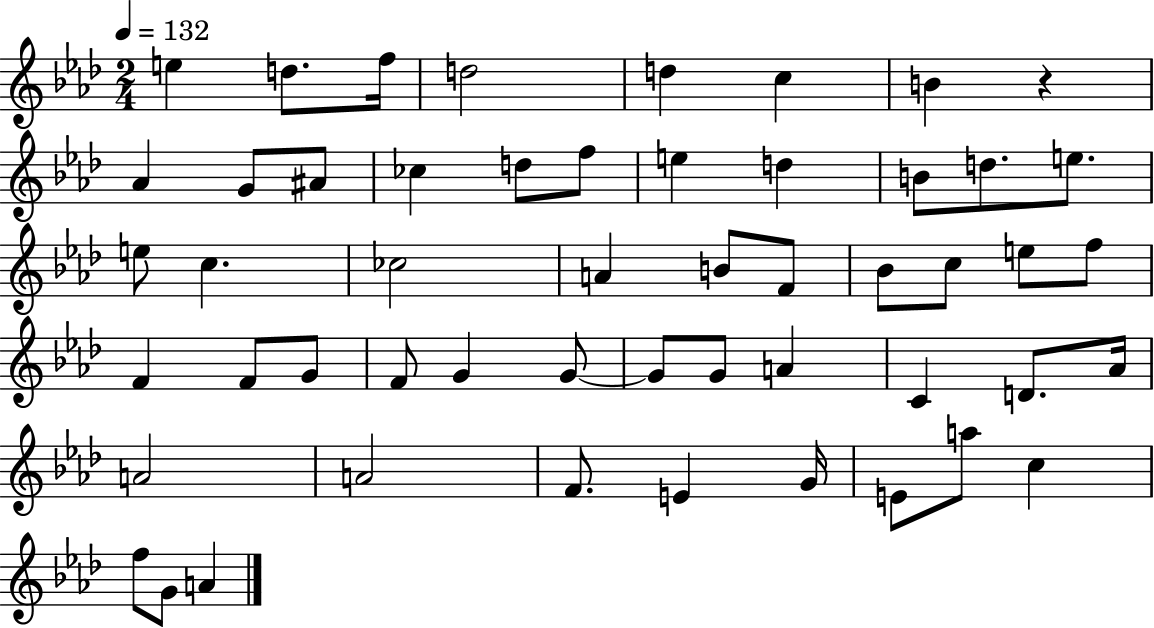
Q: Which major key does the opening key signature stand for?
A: Ab major